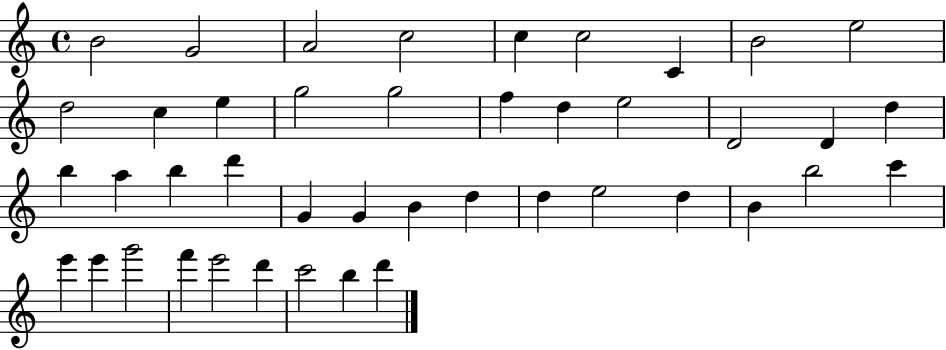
X:1
T:
M:C
L:1/8
K:C
B4 G4 | A4 c4 | c2 c4 C2 | B4 e4 |
d4 c2 e2 | g4 g4 | f2 d2 e4 | D4 D2 d2 |
b2 a2 b2 d'2 | G2 G2 B2 d2 | d2 e4 d2 | B2 b4 c'2 |
e'2 e'2 g'4 | f'2 e'4 d'2 | c'4 b2 d'2 |]